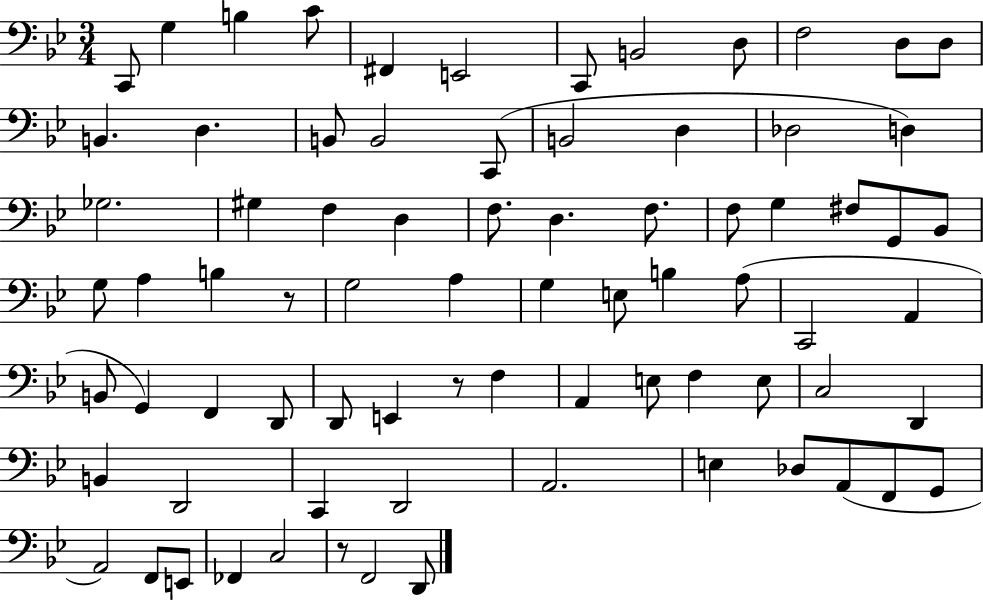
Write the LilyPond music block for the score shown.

{
  \clef bass
  \numericTimeSignature
  \time 3/4
  \key bes \major
  c,8 g4 b4 c'8 | fis,4 e,2 | c,8 b,2 d8 | f2 d8 d8 | \break b,4. d4. | b,8 b,2 c,8( | b,2 d4 | des2 d4) | \break ges2. | gis4 f4 d4 | f8. d4. f8. | f8 g4 fis8 g,8 bes,8 | \break g8 a4 b4 r8 | g2 a4 | g4 e8 b4 a8( | c,2 a,4 | \break b,8 g,4) f,4 d,8 | d,8 e,4 r8 f4 | a,4 e8 f4 e8 | c2 d,4 | \break b,4 d,2 | c,4 d,2 | a,2. | e4 des8 a,8( f,8 g,8 | \break a,2) f,8 e,8 | fes,4 c2 | r8 f,2 d,8 | \bar "|."
}